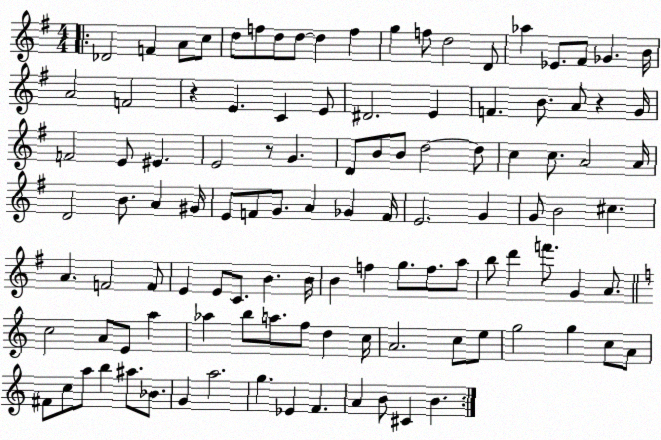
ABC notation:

X:1
T:
M:4/4
L:1/8
K:G
|: _D4 =F2 A c | d =f d d- d2 =f2 | g2 =f d4 D | _a2 _E3/2 F _G3 B/2 |
A4 =F4 | z2 E3 C2 E | ^D6 E2 | =F3 B3/2 A z2 G/2 |
=F4 E ^E3 | E4 z G3 | D B B d4- d | c2 c3/2 A4 A/2 |
D4 B3/2 A2 ^G/2 | E =F G3/2 A2 _G2 =F/2 | E6 G2 | G B4 ^c3 |
A3 =F4 =F | E2 E C3/2 B3 B/2 | B2 =f2 g3/2 =f3/2 a | b d'2 =f'3/2 G2 A3/2 ||
K:Am
c4 A E a2 | _a2 b =a3/2 f d2 c/2 | A6 c e | g4 g2 c A |
^F c a b2 ^a3/2 _B3/2 | G2 a6 | g3 _E2 F3 | A2 B ^C2 B3 :|